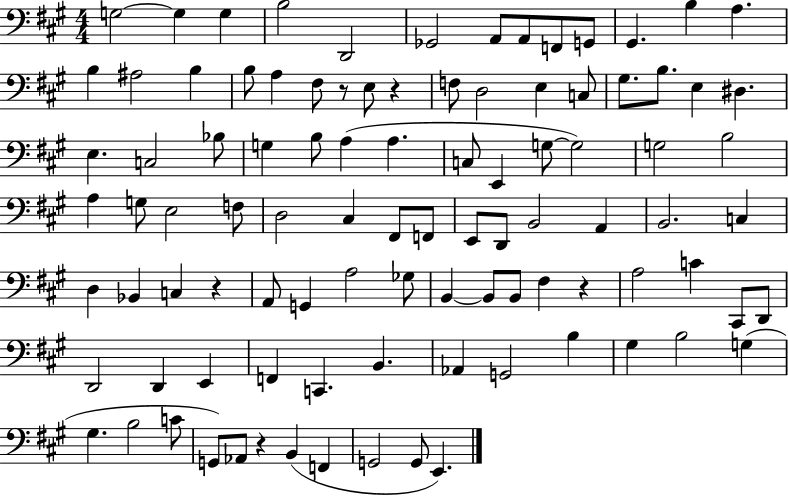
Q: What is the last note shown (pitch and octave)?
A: E2